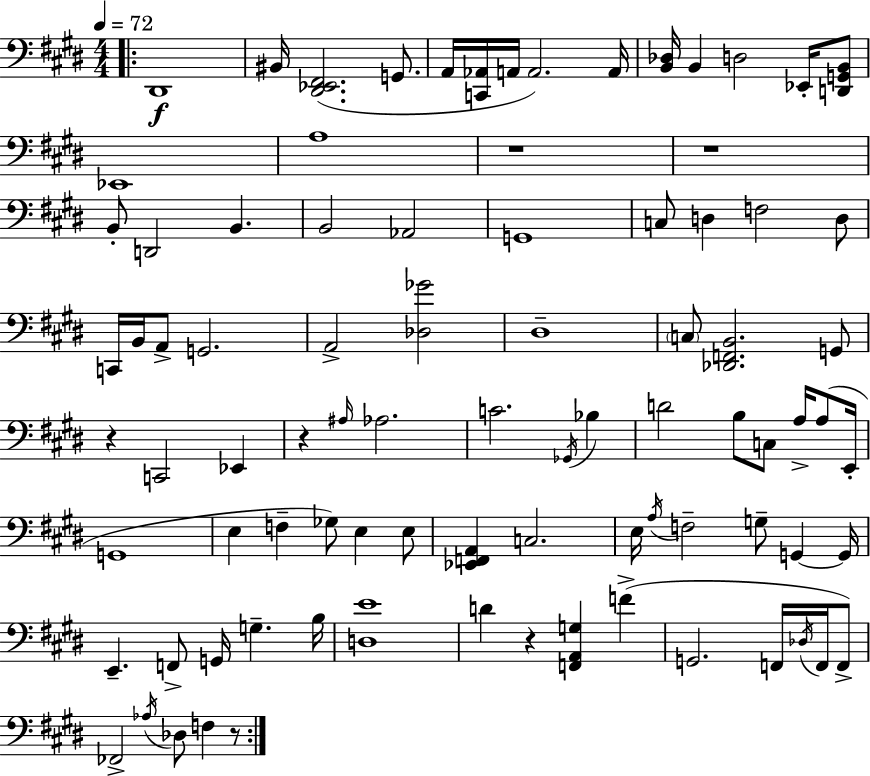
D#2/w B#2/s [D#2,Eb2,F#2]/h. G2/e. A2/s [C2,Ab2]/s A2/s A2/h. A2/s [B2,Db3]/s B2/q D3/h Eb2/s [D2,G2,B2]/e Eb2/w A3/w R/w R/w B2/e D2/h B2/q. B2/h Ab2/h G2/w C3/e D3/q F3/h D3/e C2/s B2/s A2/e G2/h. A2/h [Db3,Gb4]/h D#3/w C3/e [Db2,F2,B2]/h. G2/e R/q C2/h Eb2/q R/q {A#3/s} Ab3/h. C4/h. {Gb2/s} Bb3/q D4/h B3/e C3/e A3/s A3/e E2/s G2/w E3/q F3/q Gb3/e E3/q E3/e [Eb2,F2,A2]/q C3/h. E3/s {A3/s} F3/h G3/e G2/q G2/s E2/q. F2/e G2/s G3/q. B3/s [D3,E4]/w D4/q R/q [F2,A2,G3]/q F4/q G2/h. F2/s {Db3/s} F2/s F2/e Fb2/h {Ab3/s} Db3/e F3/q R/e